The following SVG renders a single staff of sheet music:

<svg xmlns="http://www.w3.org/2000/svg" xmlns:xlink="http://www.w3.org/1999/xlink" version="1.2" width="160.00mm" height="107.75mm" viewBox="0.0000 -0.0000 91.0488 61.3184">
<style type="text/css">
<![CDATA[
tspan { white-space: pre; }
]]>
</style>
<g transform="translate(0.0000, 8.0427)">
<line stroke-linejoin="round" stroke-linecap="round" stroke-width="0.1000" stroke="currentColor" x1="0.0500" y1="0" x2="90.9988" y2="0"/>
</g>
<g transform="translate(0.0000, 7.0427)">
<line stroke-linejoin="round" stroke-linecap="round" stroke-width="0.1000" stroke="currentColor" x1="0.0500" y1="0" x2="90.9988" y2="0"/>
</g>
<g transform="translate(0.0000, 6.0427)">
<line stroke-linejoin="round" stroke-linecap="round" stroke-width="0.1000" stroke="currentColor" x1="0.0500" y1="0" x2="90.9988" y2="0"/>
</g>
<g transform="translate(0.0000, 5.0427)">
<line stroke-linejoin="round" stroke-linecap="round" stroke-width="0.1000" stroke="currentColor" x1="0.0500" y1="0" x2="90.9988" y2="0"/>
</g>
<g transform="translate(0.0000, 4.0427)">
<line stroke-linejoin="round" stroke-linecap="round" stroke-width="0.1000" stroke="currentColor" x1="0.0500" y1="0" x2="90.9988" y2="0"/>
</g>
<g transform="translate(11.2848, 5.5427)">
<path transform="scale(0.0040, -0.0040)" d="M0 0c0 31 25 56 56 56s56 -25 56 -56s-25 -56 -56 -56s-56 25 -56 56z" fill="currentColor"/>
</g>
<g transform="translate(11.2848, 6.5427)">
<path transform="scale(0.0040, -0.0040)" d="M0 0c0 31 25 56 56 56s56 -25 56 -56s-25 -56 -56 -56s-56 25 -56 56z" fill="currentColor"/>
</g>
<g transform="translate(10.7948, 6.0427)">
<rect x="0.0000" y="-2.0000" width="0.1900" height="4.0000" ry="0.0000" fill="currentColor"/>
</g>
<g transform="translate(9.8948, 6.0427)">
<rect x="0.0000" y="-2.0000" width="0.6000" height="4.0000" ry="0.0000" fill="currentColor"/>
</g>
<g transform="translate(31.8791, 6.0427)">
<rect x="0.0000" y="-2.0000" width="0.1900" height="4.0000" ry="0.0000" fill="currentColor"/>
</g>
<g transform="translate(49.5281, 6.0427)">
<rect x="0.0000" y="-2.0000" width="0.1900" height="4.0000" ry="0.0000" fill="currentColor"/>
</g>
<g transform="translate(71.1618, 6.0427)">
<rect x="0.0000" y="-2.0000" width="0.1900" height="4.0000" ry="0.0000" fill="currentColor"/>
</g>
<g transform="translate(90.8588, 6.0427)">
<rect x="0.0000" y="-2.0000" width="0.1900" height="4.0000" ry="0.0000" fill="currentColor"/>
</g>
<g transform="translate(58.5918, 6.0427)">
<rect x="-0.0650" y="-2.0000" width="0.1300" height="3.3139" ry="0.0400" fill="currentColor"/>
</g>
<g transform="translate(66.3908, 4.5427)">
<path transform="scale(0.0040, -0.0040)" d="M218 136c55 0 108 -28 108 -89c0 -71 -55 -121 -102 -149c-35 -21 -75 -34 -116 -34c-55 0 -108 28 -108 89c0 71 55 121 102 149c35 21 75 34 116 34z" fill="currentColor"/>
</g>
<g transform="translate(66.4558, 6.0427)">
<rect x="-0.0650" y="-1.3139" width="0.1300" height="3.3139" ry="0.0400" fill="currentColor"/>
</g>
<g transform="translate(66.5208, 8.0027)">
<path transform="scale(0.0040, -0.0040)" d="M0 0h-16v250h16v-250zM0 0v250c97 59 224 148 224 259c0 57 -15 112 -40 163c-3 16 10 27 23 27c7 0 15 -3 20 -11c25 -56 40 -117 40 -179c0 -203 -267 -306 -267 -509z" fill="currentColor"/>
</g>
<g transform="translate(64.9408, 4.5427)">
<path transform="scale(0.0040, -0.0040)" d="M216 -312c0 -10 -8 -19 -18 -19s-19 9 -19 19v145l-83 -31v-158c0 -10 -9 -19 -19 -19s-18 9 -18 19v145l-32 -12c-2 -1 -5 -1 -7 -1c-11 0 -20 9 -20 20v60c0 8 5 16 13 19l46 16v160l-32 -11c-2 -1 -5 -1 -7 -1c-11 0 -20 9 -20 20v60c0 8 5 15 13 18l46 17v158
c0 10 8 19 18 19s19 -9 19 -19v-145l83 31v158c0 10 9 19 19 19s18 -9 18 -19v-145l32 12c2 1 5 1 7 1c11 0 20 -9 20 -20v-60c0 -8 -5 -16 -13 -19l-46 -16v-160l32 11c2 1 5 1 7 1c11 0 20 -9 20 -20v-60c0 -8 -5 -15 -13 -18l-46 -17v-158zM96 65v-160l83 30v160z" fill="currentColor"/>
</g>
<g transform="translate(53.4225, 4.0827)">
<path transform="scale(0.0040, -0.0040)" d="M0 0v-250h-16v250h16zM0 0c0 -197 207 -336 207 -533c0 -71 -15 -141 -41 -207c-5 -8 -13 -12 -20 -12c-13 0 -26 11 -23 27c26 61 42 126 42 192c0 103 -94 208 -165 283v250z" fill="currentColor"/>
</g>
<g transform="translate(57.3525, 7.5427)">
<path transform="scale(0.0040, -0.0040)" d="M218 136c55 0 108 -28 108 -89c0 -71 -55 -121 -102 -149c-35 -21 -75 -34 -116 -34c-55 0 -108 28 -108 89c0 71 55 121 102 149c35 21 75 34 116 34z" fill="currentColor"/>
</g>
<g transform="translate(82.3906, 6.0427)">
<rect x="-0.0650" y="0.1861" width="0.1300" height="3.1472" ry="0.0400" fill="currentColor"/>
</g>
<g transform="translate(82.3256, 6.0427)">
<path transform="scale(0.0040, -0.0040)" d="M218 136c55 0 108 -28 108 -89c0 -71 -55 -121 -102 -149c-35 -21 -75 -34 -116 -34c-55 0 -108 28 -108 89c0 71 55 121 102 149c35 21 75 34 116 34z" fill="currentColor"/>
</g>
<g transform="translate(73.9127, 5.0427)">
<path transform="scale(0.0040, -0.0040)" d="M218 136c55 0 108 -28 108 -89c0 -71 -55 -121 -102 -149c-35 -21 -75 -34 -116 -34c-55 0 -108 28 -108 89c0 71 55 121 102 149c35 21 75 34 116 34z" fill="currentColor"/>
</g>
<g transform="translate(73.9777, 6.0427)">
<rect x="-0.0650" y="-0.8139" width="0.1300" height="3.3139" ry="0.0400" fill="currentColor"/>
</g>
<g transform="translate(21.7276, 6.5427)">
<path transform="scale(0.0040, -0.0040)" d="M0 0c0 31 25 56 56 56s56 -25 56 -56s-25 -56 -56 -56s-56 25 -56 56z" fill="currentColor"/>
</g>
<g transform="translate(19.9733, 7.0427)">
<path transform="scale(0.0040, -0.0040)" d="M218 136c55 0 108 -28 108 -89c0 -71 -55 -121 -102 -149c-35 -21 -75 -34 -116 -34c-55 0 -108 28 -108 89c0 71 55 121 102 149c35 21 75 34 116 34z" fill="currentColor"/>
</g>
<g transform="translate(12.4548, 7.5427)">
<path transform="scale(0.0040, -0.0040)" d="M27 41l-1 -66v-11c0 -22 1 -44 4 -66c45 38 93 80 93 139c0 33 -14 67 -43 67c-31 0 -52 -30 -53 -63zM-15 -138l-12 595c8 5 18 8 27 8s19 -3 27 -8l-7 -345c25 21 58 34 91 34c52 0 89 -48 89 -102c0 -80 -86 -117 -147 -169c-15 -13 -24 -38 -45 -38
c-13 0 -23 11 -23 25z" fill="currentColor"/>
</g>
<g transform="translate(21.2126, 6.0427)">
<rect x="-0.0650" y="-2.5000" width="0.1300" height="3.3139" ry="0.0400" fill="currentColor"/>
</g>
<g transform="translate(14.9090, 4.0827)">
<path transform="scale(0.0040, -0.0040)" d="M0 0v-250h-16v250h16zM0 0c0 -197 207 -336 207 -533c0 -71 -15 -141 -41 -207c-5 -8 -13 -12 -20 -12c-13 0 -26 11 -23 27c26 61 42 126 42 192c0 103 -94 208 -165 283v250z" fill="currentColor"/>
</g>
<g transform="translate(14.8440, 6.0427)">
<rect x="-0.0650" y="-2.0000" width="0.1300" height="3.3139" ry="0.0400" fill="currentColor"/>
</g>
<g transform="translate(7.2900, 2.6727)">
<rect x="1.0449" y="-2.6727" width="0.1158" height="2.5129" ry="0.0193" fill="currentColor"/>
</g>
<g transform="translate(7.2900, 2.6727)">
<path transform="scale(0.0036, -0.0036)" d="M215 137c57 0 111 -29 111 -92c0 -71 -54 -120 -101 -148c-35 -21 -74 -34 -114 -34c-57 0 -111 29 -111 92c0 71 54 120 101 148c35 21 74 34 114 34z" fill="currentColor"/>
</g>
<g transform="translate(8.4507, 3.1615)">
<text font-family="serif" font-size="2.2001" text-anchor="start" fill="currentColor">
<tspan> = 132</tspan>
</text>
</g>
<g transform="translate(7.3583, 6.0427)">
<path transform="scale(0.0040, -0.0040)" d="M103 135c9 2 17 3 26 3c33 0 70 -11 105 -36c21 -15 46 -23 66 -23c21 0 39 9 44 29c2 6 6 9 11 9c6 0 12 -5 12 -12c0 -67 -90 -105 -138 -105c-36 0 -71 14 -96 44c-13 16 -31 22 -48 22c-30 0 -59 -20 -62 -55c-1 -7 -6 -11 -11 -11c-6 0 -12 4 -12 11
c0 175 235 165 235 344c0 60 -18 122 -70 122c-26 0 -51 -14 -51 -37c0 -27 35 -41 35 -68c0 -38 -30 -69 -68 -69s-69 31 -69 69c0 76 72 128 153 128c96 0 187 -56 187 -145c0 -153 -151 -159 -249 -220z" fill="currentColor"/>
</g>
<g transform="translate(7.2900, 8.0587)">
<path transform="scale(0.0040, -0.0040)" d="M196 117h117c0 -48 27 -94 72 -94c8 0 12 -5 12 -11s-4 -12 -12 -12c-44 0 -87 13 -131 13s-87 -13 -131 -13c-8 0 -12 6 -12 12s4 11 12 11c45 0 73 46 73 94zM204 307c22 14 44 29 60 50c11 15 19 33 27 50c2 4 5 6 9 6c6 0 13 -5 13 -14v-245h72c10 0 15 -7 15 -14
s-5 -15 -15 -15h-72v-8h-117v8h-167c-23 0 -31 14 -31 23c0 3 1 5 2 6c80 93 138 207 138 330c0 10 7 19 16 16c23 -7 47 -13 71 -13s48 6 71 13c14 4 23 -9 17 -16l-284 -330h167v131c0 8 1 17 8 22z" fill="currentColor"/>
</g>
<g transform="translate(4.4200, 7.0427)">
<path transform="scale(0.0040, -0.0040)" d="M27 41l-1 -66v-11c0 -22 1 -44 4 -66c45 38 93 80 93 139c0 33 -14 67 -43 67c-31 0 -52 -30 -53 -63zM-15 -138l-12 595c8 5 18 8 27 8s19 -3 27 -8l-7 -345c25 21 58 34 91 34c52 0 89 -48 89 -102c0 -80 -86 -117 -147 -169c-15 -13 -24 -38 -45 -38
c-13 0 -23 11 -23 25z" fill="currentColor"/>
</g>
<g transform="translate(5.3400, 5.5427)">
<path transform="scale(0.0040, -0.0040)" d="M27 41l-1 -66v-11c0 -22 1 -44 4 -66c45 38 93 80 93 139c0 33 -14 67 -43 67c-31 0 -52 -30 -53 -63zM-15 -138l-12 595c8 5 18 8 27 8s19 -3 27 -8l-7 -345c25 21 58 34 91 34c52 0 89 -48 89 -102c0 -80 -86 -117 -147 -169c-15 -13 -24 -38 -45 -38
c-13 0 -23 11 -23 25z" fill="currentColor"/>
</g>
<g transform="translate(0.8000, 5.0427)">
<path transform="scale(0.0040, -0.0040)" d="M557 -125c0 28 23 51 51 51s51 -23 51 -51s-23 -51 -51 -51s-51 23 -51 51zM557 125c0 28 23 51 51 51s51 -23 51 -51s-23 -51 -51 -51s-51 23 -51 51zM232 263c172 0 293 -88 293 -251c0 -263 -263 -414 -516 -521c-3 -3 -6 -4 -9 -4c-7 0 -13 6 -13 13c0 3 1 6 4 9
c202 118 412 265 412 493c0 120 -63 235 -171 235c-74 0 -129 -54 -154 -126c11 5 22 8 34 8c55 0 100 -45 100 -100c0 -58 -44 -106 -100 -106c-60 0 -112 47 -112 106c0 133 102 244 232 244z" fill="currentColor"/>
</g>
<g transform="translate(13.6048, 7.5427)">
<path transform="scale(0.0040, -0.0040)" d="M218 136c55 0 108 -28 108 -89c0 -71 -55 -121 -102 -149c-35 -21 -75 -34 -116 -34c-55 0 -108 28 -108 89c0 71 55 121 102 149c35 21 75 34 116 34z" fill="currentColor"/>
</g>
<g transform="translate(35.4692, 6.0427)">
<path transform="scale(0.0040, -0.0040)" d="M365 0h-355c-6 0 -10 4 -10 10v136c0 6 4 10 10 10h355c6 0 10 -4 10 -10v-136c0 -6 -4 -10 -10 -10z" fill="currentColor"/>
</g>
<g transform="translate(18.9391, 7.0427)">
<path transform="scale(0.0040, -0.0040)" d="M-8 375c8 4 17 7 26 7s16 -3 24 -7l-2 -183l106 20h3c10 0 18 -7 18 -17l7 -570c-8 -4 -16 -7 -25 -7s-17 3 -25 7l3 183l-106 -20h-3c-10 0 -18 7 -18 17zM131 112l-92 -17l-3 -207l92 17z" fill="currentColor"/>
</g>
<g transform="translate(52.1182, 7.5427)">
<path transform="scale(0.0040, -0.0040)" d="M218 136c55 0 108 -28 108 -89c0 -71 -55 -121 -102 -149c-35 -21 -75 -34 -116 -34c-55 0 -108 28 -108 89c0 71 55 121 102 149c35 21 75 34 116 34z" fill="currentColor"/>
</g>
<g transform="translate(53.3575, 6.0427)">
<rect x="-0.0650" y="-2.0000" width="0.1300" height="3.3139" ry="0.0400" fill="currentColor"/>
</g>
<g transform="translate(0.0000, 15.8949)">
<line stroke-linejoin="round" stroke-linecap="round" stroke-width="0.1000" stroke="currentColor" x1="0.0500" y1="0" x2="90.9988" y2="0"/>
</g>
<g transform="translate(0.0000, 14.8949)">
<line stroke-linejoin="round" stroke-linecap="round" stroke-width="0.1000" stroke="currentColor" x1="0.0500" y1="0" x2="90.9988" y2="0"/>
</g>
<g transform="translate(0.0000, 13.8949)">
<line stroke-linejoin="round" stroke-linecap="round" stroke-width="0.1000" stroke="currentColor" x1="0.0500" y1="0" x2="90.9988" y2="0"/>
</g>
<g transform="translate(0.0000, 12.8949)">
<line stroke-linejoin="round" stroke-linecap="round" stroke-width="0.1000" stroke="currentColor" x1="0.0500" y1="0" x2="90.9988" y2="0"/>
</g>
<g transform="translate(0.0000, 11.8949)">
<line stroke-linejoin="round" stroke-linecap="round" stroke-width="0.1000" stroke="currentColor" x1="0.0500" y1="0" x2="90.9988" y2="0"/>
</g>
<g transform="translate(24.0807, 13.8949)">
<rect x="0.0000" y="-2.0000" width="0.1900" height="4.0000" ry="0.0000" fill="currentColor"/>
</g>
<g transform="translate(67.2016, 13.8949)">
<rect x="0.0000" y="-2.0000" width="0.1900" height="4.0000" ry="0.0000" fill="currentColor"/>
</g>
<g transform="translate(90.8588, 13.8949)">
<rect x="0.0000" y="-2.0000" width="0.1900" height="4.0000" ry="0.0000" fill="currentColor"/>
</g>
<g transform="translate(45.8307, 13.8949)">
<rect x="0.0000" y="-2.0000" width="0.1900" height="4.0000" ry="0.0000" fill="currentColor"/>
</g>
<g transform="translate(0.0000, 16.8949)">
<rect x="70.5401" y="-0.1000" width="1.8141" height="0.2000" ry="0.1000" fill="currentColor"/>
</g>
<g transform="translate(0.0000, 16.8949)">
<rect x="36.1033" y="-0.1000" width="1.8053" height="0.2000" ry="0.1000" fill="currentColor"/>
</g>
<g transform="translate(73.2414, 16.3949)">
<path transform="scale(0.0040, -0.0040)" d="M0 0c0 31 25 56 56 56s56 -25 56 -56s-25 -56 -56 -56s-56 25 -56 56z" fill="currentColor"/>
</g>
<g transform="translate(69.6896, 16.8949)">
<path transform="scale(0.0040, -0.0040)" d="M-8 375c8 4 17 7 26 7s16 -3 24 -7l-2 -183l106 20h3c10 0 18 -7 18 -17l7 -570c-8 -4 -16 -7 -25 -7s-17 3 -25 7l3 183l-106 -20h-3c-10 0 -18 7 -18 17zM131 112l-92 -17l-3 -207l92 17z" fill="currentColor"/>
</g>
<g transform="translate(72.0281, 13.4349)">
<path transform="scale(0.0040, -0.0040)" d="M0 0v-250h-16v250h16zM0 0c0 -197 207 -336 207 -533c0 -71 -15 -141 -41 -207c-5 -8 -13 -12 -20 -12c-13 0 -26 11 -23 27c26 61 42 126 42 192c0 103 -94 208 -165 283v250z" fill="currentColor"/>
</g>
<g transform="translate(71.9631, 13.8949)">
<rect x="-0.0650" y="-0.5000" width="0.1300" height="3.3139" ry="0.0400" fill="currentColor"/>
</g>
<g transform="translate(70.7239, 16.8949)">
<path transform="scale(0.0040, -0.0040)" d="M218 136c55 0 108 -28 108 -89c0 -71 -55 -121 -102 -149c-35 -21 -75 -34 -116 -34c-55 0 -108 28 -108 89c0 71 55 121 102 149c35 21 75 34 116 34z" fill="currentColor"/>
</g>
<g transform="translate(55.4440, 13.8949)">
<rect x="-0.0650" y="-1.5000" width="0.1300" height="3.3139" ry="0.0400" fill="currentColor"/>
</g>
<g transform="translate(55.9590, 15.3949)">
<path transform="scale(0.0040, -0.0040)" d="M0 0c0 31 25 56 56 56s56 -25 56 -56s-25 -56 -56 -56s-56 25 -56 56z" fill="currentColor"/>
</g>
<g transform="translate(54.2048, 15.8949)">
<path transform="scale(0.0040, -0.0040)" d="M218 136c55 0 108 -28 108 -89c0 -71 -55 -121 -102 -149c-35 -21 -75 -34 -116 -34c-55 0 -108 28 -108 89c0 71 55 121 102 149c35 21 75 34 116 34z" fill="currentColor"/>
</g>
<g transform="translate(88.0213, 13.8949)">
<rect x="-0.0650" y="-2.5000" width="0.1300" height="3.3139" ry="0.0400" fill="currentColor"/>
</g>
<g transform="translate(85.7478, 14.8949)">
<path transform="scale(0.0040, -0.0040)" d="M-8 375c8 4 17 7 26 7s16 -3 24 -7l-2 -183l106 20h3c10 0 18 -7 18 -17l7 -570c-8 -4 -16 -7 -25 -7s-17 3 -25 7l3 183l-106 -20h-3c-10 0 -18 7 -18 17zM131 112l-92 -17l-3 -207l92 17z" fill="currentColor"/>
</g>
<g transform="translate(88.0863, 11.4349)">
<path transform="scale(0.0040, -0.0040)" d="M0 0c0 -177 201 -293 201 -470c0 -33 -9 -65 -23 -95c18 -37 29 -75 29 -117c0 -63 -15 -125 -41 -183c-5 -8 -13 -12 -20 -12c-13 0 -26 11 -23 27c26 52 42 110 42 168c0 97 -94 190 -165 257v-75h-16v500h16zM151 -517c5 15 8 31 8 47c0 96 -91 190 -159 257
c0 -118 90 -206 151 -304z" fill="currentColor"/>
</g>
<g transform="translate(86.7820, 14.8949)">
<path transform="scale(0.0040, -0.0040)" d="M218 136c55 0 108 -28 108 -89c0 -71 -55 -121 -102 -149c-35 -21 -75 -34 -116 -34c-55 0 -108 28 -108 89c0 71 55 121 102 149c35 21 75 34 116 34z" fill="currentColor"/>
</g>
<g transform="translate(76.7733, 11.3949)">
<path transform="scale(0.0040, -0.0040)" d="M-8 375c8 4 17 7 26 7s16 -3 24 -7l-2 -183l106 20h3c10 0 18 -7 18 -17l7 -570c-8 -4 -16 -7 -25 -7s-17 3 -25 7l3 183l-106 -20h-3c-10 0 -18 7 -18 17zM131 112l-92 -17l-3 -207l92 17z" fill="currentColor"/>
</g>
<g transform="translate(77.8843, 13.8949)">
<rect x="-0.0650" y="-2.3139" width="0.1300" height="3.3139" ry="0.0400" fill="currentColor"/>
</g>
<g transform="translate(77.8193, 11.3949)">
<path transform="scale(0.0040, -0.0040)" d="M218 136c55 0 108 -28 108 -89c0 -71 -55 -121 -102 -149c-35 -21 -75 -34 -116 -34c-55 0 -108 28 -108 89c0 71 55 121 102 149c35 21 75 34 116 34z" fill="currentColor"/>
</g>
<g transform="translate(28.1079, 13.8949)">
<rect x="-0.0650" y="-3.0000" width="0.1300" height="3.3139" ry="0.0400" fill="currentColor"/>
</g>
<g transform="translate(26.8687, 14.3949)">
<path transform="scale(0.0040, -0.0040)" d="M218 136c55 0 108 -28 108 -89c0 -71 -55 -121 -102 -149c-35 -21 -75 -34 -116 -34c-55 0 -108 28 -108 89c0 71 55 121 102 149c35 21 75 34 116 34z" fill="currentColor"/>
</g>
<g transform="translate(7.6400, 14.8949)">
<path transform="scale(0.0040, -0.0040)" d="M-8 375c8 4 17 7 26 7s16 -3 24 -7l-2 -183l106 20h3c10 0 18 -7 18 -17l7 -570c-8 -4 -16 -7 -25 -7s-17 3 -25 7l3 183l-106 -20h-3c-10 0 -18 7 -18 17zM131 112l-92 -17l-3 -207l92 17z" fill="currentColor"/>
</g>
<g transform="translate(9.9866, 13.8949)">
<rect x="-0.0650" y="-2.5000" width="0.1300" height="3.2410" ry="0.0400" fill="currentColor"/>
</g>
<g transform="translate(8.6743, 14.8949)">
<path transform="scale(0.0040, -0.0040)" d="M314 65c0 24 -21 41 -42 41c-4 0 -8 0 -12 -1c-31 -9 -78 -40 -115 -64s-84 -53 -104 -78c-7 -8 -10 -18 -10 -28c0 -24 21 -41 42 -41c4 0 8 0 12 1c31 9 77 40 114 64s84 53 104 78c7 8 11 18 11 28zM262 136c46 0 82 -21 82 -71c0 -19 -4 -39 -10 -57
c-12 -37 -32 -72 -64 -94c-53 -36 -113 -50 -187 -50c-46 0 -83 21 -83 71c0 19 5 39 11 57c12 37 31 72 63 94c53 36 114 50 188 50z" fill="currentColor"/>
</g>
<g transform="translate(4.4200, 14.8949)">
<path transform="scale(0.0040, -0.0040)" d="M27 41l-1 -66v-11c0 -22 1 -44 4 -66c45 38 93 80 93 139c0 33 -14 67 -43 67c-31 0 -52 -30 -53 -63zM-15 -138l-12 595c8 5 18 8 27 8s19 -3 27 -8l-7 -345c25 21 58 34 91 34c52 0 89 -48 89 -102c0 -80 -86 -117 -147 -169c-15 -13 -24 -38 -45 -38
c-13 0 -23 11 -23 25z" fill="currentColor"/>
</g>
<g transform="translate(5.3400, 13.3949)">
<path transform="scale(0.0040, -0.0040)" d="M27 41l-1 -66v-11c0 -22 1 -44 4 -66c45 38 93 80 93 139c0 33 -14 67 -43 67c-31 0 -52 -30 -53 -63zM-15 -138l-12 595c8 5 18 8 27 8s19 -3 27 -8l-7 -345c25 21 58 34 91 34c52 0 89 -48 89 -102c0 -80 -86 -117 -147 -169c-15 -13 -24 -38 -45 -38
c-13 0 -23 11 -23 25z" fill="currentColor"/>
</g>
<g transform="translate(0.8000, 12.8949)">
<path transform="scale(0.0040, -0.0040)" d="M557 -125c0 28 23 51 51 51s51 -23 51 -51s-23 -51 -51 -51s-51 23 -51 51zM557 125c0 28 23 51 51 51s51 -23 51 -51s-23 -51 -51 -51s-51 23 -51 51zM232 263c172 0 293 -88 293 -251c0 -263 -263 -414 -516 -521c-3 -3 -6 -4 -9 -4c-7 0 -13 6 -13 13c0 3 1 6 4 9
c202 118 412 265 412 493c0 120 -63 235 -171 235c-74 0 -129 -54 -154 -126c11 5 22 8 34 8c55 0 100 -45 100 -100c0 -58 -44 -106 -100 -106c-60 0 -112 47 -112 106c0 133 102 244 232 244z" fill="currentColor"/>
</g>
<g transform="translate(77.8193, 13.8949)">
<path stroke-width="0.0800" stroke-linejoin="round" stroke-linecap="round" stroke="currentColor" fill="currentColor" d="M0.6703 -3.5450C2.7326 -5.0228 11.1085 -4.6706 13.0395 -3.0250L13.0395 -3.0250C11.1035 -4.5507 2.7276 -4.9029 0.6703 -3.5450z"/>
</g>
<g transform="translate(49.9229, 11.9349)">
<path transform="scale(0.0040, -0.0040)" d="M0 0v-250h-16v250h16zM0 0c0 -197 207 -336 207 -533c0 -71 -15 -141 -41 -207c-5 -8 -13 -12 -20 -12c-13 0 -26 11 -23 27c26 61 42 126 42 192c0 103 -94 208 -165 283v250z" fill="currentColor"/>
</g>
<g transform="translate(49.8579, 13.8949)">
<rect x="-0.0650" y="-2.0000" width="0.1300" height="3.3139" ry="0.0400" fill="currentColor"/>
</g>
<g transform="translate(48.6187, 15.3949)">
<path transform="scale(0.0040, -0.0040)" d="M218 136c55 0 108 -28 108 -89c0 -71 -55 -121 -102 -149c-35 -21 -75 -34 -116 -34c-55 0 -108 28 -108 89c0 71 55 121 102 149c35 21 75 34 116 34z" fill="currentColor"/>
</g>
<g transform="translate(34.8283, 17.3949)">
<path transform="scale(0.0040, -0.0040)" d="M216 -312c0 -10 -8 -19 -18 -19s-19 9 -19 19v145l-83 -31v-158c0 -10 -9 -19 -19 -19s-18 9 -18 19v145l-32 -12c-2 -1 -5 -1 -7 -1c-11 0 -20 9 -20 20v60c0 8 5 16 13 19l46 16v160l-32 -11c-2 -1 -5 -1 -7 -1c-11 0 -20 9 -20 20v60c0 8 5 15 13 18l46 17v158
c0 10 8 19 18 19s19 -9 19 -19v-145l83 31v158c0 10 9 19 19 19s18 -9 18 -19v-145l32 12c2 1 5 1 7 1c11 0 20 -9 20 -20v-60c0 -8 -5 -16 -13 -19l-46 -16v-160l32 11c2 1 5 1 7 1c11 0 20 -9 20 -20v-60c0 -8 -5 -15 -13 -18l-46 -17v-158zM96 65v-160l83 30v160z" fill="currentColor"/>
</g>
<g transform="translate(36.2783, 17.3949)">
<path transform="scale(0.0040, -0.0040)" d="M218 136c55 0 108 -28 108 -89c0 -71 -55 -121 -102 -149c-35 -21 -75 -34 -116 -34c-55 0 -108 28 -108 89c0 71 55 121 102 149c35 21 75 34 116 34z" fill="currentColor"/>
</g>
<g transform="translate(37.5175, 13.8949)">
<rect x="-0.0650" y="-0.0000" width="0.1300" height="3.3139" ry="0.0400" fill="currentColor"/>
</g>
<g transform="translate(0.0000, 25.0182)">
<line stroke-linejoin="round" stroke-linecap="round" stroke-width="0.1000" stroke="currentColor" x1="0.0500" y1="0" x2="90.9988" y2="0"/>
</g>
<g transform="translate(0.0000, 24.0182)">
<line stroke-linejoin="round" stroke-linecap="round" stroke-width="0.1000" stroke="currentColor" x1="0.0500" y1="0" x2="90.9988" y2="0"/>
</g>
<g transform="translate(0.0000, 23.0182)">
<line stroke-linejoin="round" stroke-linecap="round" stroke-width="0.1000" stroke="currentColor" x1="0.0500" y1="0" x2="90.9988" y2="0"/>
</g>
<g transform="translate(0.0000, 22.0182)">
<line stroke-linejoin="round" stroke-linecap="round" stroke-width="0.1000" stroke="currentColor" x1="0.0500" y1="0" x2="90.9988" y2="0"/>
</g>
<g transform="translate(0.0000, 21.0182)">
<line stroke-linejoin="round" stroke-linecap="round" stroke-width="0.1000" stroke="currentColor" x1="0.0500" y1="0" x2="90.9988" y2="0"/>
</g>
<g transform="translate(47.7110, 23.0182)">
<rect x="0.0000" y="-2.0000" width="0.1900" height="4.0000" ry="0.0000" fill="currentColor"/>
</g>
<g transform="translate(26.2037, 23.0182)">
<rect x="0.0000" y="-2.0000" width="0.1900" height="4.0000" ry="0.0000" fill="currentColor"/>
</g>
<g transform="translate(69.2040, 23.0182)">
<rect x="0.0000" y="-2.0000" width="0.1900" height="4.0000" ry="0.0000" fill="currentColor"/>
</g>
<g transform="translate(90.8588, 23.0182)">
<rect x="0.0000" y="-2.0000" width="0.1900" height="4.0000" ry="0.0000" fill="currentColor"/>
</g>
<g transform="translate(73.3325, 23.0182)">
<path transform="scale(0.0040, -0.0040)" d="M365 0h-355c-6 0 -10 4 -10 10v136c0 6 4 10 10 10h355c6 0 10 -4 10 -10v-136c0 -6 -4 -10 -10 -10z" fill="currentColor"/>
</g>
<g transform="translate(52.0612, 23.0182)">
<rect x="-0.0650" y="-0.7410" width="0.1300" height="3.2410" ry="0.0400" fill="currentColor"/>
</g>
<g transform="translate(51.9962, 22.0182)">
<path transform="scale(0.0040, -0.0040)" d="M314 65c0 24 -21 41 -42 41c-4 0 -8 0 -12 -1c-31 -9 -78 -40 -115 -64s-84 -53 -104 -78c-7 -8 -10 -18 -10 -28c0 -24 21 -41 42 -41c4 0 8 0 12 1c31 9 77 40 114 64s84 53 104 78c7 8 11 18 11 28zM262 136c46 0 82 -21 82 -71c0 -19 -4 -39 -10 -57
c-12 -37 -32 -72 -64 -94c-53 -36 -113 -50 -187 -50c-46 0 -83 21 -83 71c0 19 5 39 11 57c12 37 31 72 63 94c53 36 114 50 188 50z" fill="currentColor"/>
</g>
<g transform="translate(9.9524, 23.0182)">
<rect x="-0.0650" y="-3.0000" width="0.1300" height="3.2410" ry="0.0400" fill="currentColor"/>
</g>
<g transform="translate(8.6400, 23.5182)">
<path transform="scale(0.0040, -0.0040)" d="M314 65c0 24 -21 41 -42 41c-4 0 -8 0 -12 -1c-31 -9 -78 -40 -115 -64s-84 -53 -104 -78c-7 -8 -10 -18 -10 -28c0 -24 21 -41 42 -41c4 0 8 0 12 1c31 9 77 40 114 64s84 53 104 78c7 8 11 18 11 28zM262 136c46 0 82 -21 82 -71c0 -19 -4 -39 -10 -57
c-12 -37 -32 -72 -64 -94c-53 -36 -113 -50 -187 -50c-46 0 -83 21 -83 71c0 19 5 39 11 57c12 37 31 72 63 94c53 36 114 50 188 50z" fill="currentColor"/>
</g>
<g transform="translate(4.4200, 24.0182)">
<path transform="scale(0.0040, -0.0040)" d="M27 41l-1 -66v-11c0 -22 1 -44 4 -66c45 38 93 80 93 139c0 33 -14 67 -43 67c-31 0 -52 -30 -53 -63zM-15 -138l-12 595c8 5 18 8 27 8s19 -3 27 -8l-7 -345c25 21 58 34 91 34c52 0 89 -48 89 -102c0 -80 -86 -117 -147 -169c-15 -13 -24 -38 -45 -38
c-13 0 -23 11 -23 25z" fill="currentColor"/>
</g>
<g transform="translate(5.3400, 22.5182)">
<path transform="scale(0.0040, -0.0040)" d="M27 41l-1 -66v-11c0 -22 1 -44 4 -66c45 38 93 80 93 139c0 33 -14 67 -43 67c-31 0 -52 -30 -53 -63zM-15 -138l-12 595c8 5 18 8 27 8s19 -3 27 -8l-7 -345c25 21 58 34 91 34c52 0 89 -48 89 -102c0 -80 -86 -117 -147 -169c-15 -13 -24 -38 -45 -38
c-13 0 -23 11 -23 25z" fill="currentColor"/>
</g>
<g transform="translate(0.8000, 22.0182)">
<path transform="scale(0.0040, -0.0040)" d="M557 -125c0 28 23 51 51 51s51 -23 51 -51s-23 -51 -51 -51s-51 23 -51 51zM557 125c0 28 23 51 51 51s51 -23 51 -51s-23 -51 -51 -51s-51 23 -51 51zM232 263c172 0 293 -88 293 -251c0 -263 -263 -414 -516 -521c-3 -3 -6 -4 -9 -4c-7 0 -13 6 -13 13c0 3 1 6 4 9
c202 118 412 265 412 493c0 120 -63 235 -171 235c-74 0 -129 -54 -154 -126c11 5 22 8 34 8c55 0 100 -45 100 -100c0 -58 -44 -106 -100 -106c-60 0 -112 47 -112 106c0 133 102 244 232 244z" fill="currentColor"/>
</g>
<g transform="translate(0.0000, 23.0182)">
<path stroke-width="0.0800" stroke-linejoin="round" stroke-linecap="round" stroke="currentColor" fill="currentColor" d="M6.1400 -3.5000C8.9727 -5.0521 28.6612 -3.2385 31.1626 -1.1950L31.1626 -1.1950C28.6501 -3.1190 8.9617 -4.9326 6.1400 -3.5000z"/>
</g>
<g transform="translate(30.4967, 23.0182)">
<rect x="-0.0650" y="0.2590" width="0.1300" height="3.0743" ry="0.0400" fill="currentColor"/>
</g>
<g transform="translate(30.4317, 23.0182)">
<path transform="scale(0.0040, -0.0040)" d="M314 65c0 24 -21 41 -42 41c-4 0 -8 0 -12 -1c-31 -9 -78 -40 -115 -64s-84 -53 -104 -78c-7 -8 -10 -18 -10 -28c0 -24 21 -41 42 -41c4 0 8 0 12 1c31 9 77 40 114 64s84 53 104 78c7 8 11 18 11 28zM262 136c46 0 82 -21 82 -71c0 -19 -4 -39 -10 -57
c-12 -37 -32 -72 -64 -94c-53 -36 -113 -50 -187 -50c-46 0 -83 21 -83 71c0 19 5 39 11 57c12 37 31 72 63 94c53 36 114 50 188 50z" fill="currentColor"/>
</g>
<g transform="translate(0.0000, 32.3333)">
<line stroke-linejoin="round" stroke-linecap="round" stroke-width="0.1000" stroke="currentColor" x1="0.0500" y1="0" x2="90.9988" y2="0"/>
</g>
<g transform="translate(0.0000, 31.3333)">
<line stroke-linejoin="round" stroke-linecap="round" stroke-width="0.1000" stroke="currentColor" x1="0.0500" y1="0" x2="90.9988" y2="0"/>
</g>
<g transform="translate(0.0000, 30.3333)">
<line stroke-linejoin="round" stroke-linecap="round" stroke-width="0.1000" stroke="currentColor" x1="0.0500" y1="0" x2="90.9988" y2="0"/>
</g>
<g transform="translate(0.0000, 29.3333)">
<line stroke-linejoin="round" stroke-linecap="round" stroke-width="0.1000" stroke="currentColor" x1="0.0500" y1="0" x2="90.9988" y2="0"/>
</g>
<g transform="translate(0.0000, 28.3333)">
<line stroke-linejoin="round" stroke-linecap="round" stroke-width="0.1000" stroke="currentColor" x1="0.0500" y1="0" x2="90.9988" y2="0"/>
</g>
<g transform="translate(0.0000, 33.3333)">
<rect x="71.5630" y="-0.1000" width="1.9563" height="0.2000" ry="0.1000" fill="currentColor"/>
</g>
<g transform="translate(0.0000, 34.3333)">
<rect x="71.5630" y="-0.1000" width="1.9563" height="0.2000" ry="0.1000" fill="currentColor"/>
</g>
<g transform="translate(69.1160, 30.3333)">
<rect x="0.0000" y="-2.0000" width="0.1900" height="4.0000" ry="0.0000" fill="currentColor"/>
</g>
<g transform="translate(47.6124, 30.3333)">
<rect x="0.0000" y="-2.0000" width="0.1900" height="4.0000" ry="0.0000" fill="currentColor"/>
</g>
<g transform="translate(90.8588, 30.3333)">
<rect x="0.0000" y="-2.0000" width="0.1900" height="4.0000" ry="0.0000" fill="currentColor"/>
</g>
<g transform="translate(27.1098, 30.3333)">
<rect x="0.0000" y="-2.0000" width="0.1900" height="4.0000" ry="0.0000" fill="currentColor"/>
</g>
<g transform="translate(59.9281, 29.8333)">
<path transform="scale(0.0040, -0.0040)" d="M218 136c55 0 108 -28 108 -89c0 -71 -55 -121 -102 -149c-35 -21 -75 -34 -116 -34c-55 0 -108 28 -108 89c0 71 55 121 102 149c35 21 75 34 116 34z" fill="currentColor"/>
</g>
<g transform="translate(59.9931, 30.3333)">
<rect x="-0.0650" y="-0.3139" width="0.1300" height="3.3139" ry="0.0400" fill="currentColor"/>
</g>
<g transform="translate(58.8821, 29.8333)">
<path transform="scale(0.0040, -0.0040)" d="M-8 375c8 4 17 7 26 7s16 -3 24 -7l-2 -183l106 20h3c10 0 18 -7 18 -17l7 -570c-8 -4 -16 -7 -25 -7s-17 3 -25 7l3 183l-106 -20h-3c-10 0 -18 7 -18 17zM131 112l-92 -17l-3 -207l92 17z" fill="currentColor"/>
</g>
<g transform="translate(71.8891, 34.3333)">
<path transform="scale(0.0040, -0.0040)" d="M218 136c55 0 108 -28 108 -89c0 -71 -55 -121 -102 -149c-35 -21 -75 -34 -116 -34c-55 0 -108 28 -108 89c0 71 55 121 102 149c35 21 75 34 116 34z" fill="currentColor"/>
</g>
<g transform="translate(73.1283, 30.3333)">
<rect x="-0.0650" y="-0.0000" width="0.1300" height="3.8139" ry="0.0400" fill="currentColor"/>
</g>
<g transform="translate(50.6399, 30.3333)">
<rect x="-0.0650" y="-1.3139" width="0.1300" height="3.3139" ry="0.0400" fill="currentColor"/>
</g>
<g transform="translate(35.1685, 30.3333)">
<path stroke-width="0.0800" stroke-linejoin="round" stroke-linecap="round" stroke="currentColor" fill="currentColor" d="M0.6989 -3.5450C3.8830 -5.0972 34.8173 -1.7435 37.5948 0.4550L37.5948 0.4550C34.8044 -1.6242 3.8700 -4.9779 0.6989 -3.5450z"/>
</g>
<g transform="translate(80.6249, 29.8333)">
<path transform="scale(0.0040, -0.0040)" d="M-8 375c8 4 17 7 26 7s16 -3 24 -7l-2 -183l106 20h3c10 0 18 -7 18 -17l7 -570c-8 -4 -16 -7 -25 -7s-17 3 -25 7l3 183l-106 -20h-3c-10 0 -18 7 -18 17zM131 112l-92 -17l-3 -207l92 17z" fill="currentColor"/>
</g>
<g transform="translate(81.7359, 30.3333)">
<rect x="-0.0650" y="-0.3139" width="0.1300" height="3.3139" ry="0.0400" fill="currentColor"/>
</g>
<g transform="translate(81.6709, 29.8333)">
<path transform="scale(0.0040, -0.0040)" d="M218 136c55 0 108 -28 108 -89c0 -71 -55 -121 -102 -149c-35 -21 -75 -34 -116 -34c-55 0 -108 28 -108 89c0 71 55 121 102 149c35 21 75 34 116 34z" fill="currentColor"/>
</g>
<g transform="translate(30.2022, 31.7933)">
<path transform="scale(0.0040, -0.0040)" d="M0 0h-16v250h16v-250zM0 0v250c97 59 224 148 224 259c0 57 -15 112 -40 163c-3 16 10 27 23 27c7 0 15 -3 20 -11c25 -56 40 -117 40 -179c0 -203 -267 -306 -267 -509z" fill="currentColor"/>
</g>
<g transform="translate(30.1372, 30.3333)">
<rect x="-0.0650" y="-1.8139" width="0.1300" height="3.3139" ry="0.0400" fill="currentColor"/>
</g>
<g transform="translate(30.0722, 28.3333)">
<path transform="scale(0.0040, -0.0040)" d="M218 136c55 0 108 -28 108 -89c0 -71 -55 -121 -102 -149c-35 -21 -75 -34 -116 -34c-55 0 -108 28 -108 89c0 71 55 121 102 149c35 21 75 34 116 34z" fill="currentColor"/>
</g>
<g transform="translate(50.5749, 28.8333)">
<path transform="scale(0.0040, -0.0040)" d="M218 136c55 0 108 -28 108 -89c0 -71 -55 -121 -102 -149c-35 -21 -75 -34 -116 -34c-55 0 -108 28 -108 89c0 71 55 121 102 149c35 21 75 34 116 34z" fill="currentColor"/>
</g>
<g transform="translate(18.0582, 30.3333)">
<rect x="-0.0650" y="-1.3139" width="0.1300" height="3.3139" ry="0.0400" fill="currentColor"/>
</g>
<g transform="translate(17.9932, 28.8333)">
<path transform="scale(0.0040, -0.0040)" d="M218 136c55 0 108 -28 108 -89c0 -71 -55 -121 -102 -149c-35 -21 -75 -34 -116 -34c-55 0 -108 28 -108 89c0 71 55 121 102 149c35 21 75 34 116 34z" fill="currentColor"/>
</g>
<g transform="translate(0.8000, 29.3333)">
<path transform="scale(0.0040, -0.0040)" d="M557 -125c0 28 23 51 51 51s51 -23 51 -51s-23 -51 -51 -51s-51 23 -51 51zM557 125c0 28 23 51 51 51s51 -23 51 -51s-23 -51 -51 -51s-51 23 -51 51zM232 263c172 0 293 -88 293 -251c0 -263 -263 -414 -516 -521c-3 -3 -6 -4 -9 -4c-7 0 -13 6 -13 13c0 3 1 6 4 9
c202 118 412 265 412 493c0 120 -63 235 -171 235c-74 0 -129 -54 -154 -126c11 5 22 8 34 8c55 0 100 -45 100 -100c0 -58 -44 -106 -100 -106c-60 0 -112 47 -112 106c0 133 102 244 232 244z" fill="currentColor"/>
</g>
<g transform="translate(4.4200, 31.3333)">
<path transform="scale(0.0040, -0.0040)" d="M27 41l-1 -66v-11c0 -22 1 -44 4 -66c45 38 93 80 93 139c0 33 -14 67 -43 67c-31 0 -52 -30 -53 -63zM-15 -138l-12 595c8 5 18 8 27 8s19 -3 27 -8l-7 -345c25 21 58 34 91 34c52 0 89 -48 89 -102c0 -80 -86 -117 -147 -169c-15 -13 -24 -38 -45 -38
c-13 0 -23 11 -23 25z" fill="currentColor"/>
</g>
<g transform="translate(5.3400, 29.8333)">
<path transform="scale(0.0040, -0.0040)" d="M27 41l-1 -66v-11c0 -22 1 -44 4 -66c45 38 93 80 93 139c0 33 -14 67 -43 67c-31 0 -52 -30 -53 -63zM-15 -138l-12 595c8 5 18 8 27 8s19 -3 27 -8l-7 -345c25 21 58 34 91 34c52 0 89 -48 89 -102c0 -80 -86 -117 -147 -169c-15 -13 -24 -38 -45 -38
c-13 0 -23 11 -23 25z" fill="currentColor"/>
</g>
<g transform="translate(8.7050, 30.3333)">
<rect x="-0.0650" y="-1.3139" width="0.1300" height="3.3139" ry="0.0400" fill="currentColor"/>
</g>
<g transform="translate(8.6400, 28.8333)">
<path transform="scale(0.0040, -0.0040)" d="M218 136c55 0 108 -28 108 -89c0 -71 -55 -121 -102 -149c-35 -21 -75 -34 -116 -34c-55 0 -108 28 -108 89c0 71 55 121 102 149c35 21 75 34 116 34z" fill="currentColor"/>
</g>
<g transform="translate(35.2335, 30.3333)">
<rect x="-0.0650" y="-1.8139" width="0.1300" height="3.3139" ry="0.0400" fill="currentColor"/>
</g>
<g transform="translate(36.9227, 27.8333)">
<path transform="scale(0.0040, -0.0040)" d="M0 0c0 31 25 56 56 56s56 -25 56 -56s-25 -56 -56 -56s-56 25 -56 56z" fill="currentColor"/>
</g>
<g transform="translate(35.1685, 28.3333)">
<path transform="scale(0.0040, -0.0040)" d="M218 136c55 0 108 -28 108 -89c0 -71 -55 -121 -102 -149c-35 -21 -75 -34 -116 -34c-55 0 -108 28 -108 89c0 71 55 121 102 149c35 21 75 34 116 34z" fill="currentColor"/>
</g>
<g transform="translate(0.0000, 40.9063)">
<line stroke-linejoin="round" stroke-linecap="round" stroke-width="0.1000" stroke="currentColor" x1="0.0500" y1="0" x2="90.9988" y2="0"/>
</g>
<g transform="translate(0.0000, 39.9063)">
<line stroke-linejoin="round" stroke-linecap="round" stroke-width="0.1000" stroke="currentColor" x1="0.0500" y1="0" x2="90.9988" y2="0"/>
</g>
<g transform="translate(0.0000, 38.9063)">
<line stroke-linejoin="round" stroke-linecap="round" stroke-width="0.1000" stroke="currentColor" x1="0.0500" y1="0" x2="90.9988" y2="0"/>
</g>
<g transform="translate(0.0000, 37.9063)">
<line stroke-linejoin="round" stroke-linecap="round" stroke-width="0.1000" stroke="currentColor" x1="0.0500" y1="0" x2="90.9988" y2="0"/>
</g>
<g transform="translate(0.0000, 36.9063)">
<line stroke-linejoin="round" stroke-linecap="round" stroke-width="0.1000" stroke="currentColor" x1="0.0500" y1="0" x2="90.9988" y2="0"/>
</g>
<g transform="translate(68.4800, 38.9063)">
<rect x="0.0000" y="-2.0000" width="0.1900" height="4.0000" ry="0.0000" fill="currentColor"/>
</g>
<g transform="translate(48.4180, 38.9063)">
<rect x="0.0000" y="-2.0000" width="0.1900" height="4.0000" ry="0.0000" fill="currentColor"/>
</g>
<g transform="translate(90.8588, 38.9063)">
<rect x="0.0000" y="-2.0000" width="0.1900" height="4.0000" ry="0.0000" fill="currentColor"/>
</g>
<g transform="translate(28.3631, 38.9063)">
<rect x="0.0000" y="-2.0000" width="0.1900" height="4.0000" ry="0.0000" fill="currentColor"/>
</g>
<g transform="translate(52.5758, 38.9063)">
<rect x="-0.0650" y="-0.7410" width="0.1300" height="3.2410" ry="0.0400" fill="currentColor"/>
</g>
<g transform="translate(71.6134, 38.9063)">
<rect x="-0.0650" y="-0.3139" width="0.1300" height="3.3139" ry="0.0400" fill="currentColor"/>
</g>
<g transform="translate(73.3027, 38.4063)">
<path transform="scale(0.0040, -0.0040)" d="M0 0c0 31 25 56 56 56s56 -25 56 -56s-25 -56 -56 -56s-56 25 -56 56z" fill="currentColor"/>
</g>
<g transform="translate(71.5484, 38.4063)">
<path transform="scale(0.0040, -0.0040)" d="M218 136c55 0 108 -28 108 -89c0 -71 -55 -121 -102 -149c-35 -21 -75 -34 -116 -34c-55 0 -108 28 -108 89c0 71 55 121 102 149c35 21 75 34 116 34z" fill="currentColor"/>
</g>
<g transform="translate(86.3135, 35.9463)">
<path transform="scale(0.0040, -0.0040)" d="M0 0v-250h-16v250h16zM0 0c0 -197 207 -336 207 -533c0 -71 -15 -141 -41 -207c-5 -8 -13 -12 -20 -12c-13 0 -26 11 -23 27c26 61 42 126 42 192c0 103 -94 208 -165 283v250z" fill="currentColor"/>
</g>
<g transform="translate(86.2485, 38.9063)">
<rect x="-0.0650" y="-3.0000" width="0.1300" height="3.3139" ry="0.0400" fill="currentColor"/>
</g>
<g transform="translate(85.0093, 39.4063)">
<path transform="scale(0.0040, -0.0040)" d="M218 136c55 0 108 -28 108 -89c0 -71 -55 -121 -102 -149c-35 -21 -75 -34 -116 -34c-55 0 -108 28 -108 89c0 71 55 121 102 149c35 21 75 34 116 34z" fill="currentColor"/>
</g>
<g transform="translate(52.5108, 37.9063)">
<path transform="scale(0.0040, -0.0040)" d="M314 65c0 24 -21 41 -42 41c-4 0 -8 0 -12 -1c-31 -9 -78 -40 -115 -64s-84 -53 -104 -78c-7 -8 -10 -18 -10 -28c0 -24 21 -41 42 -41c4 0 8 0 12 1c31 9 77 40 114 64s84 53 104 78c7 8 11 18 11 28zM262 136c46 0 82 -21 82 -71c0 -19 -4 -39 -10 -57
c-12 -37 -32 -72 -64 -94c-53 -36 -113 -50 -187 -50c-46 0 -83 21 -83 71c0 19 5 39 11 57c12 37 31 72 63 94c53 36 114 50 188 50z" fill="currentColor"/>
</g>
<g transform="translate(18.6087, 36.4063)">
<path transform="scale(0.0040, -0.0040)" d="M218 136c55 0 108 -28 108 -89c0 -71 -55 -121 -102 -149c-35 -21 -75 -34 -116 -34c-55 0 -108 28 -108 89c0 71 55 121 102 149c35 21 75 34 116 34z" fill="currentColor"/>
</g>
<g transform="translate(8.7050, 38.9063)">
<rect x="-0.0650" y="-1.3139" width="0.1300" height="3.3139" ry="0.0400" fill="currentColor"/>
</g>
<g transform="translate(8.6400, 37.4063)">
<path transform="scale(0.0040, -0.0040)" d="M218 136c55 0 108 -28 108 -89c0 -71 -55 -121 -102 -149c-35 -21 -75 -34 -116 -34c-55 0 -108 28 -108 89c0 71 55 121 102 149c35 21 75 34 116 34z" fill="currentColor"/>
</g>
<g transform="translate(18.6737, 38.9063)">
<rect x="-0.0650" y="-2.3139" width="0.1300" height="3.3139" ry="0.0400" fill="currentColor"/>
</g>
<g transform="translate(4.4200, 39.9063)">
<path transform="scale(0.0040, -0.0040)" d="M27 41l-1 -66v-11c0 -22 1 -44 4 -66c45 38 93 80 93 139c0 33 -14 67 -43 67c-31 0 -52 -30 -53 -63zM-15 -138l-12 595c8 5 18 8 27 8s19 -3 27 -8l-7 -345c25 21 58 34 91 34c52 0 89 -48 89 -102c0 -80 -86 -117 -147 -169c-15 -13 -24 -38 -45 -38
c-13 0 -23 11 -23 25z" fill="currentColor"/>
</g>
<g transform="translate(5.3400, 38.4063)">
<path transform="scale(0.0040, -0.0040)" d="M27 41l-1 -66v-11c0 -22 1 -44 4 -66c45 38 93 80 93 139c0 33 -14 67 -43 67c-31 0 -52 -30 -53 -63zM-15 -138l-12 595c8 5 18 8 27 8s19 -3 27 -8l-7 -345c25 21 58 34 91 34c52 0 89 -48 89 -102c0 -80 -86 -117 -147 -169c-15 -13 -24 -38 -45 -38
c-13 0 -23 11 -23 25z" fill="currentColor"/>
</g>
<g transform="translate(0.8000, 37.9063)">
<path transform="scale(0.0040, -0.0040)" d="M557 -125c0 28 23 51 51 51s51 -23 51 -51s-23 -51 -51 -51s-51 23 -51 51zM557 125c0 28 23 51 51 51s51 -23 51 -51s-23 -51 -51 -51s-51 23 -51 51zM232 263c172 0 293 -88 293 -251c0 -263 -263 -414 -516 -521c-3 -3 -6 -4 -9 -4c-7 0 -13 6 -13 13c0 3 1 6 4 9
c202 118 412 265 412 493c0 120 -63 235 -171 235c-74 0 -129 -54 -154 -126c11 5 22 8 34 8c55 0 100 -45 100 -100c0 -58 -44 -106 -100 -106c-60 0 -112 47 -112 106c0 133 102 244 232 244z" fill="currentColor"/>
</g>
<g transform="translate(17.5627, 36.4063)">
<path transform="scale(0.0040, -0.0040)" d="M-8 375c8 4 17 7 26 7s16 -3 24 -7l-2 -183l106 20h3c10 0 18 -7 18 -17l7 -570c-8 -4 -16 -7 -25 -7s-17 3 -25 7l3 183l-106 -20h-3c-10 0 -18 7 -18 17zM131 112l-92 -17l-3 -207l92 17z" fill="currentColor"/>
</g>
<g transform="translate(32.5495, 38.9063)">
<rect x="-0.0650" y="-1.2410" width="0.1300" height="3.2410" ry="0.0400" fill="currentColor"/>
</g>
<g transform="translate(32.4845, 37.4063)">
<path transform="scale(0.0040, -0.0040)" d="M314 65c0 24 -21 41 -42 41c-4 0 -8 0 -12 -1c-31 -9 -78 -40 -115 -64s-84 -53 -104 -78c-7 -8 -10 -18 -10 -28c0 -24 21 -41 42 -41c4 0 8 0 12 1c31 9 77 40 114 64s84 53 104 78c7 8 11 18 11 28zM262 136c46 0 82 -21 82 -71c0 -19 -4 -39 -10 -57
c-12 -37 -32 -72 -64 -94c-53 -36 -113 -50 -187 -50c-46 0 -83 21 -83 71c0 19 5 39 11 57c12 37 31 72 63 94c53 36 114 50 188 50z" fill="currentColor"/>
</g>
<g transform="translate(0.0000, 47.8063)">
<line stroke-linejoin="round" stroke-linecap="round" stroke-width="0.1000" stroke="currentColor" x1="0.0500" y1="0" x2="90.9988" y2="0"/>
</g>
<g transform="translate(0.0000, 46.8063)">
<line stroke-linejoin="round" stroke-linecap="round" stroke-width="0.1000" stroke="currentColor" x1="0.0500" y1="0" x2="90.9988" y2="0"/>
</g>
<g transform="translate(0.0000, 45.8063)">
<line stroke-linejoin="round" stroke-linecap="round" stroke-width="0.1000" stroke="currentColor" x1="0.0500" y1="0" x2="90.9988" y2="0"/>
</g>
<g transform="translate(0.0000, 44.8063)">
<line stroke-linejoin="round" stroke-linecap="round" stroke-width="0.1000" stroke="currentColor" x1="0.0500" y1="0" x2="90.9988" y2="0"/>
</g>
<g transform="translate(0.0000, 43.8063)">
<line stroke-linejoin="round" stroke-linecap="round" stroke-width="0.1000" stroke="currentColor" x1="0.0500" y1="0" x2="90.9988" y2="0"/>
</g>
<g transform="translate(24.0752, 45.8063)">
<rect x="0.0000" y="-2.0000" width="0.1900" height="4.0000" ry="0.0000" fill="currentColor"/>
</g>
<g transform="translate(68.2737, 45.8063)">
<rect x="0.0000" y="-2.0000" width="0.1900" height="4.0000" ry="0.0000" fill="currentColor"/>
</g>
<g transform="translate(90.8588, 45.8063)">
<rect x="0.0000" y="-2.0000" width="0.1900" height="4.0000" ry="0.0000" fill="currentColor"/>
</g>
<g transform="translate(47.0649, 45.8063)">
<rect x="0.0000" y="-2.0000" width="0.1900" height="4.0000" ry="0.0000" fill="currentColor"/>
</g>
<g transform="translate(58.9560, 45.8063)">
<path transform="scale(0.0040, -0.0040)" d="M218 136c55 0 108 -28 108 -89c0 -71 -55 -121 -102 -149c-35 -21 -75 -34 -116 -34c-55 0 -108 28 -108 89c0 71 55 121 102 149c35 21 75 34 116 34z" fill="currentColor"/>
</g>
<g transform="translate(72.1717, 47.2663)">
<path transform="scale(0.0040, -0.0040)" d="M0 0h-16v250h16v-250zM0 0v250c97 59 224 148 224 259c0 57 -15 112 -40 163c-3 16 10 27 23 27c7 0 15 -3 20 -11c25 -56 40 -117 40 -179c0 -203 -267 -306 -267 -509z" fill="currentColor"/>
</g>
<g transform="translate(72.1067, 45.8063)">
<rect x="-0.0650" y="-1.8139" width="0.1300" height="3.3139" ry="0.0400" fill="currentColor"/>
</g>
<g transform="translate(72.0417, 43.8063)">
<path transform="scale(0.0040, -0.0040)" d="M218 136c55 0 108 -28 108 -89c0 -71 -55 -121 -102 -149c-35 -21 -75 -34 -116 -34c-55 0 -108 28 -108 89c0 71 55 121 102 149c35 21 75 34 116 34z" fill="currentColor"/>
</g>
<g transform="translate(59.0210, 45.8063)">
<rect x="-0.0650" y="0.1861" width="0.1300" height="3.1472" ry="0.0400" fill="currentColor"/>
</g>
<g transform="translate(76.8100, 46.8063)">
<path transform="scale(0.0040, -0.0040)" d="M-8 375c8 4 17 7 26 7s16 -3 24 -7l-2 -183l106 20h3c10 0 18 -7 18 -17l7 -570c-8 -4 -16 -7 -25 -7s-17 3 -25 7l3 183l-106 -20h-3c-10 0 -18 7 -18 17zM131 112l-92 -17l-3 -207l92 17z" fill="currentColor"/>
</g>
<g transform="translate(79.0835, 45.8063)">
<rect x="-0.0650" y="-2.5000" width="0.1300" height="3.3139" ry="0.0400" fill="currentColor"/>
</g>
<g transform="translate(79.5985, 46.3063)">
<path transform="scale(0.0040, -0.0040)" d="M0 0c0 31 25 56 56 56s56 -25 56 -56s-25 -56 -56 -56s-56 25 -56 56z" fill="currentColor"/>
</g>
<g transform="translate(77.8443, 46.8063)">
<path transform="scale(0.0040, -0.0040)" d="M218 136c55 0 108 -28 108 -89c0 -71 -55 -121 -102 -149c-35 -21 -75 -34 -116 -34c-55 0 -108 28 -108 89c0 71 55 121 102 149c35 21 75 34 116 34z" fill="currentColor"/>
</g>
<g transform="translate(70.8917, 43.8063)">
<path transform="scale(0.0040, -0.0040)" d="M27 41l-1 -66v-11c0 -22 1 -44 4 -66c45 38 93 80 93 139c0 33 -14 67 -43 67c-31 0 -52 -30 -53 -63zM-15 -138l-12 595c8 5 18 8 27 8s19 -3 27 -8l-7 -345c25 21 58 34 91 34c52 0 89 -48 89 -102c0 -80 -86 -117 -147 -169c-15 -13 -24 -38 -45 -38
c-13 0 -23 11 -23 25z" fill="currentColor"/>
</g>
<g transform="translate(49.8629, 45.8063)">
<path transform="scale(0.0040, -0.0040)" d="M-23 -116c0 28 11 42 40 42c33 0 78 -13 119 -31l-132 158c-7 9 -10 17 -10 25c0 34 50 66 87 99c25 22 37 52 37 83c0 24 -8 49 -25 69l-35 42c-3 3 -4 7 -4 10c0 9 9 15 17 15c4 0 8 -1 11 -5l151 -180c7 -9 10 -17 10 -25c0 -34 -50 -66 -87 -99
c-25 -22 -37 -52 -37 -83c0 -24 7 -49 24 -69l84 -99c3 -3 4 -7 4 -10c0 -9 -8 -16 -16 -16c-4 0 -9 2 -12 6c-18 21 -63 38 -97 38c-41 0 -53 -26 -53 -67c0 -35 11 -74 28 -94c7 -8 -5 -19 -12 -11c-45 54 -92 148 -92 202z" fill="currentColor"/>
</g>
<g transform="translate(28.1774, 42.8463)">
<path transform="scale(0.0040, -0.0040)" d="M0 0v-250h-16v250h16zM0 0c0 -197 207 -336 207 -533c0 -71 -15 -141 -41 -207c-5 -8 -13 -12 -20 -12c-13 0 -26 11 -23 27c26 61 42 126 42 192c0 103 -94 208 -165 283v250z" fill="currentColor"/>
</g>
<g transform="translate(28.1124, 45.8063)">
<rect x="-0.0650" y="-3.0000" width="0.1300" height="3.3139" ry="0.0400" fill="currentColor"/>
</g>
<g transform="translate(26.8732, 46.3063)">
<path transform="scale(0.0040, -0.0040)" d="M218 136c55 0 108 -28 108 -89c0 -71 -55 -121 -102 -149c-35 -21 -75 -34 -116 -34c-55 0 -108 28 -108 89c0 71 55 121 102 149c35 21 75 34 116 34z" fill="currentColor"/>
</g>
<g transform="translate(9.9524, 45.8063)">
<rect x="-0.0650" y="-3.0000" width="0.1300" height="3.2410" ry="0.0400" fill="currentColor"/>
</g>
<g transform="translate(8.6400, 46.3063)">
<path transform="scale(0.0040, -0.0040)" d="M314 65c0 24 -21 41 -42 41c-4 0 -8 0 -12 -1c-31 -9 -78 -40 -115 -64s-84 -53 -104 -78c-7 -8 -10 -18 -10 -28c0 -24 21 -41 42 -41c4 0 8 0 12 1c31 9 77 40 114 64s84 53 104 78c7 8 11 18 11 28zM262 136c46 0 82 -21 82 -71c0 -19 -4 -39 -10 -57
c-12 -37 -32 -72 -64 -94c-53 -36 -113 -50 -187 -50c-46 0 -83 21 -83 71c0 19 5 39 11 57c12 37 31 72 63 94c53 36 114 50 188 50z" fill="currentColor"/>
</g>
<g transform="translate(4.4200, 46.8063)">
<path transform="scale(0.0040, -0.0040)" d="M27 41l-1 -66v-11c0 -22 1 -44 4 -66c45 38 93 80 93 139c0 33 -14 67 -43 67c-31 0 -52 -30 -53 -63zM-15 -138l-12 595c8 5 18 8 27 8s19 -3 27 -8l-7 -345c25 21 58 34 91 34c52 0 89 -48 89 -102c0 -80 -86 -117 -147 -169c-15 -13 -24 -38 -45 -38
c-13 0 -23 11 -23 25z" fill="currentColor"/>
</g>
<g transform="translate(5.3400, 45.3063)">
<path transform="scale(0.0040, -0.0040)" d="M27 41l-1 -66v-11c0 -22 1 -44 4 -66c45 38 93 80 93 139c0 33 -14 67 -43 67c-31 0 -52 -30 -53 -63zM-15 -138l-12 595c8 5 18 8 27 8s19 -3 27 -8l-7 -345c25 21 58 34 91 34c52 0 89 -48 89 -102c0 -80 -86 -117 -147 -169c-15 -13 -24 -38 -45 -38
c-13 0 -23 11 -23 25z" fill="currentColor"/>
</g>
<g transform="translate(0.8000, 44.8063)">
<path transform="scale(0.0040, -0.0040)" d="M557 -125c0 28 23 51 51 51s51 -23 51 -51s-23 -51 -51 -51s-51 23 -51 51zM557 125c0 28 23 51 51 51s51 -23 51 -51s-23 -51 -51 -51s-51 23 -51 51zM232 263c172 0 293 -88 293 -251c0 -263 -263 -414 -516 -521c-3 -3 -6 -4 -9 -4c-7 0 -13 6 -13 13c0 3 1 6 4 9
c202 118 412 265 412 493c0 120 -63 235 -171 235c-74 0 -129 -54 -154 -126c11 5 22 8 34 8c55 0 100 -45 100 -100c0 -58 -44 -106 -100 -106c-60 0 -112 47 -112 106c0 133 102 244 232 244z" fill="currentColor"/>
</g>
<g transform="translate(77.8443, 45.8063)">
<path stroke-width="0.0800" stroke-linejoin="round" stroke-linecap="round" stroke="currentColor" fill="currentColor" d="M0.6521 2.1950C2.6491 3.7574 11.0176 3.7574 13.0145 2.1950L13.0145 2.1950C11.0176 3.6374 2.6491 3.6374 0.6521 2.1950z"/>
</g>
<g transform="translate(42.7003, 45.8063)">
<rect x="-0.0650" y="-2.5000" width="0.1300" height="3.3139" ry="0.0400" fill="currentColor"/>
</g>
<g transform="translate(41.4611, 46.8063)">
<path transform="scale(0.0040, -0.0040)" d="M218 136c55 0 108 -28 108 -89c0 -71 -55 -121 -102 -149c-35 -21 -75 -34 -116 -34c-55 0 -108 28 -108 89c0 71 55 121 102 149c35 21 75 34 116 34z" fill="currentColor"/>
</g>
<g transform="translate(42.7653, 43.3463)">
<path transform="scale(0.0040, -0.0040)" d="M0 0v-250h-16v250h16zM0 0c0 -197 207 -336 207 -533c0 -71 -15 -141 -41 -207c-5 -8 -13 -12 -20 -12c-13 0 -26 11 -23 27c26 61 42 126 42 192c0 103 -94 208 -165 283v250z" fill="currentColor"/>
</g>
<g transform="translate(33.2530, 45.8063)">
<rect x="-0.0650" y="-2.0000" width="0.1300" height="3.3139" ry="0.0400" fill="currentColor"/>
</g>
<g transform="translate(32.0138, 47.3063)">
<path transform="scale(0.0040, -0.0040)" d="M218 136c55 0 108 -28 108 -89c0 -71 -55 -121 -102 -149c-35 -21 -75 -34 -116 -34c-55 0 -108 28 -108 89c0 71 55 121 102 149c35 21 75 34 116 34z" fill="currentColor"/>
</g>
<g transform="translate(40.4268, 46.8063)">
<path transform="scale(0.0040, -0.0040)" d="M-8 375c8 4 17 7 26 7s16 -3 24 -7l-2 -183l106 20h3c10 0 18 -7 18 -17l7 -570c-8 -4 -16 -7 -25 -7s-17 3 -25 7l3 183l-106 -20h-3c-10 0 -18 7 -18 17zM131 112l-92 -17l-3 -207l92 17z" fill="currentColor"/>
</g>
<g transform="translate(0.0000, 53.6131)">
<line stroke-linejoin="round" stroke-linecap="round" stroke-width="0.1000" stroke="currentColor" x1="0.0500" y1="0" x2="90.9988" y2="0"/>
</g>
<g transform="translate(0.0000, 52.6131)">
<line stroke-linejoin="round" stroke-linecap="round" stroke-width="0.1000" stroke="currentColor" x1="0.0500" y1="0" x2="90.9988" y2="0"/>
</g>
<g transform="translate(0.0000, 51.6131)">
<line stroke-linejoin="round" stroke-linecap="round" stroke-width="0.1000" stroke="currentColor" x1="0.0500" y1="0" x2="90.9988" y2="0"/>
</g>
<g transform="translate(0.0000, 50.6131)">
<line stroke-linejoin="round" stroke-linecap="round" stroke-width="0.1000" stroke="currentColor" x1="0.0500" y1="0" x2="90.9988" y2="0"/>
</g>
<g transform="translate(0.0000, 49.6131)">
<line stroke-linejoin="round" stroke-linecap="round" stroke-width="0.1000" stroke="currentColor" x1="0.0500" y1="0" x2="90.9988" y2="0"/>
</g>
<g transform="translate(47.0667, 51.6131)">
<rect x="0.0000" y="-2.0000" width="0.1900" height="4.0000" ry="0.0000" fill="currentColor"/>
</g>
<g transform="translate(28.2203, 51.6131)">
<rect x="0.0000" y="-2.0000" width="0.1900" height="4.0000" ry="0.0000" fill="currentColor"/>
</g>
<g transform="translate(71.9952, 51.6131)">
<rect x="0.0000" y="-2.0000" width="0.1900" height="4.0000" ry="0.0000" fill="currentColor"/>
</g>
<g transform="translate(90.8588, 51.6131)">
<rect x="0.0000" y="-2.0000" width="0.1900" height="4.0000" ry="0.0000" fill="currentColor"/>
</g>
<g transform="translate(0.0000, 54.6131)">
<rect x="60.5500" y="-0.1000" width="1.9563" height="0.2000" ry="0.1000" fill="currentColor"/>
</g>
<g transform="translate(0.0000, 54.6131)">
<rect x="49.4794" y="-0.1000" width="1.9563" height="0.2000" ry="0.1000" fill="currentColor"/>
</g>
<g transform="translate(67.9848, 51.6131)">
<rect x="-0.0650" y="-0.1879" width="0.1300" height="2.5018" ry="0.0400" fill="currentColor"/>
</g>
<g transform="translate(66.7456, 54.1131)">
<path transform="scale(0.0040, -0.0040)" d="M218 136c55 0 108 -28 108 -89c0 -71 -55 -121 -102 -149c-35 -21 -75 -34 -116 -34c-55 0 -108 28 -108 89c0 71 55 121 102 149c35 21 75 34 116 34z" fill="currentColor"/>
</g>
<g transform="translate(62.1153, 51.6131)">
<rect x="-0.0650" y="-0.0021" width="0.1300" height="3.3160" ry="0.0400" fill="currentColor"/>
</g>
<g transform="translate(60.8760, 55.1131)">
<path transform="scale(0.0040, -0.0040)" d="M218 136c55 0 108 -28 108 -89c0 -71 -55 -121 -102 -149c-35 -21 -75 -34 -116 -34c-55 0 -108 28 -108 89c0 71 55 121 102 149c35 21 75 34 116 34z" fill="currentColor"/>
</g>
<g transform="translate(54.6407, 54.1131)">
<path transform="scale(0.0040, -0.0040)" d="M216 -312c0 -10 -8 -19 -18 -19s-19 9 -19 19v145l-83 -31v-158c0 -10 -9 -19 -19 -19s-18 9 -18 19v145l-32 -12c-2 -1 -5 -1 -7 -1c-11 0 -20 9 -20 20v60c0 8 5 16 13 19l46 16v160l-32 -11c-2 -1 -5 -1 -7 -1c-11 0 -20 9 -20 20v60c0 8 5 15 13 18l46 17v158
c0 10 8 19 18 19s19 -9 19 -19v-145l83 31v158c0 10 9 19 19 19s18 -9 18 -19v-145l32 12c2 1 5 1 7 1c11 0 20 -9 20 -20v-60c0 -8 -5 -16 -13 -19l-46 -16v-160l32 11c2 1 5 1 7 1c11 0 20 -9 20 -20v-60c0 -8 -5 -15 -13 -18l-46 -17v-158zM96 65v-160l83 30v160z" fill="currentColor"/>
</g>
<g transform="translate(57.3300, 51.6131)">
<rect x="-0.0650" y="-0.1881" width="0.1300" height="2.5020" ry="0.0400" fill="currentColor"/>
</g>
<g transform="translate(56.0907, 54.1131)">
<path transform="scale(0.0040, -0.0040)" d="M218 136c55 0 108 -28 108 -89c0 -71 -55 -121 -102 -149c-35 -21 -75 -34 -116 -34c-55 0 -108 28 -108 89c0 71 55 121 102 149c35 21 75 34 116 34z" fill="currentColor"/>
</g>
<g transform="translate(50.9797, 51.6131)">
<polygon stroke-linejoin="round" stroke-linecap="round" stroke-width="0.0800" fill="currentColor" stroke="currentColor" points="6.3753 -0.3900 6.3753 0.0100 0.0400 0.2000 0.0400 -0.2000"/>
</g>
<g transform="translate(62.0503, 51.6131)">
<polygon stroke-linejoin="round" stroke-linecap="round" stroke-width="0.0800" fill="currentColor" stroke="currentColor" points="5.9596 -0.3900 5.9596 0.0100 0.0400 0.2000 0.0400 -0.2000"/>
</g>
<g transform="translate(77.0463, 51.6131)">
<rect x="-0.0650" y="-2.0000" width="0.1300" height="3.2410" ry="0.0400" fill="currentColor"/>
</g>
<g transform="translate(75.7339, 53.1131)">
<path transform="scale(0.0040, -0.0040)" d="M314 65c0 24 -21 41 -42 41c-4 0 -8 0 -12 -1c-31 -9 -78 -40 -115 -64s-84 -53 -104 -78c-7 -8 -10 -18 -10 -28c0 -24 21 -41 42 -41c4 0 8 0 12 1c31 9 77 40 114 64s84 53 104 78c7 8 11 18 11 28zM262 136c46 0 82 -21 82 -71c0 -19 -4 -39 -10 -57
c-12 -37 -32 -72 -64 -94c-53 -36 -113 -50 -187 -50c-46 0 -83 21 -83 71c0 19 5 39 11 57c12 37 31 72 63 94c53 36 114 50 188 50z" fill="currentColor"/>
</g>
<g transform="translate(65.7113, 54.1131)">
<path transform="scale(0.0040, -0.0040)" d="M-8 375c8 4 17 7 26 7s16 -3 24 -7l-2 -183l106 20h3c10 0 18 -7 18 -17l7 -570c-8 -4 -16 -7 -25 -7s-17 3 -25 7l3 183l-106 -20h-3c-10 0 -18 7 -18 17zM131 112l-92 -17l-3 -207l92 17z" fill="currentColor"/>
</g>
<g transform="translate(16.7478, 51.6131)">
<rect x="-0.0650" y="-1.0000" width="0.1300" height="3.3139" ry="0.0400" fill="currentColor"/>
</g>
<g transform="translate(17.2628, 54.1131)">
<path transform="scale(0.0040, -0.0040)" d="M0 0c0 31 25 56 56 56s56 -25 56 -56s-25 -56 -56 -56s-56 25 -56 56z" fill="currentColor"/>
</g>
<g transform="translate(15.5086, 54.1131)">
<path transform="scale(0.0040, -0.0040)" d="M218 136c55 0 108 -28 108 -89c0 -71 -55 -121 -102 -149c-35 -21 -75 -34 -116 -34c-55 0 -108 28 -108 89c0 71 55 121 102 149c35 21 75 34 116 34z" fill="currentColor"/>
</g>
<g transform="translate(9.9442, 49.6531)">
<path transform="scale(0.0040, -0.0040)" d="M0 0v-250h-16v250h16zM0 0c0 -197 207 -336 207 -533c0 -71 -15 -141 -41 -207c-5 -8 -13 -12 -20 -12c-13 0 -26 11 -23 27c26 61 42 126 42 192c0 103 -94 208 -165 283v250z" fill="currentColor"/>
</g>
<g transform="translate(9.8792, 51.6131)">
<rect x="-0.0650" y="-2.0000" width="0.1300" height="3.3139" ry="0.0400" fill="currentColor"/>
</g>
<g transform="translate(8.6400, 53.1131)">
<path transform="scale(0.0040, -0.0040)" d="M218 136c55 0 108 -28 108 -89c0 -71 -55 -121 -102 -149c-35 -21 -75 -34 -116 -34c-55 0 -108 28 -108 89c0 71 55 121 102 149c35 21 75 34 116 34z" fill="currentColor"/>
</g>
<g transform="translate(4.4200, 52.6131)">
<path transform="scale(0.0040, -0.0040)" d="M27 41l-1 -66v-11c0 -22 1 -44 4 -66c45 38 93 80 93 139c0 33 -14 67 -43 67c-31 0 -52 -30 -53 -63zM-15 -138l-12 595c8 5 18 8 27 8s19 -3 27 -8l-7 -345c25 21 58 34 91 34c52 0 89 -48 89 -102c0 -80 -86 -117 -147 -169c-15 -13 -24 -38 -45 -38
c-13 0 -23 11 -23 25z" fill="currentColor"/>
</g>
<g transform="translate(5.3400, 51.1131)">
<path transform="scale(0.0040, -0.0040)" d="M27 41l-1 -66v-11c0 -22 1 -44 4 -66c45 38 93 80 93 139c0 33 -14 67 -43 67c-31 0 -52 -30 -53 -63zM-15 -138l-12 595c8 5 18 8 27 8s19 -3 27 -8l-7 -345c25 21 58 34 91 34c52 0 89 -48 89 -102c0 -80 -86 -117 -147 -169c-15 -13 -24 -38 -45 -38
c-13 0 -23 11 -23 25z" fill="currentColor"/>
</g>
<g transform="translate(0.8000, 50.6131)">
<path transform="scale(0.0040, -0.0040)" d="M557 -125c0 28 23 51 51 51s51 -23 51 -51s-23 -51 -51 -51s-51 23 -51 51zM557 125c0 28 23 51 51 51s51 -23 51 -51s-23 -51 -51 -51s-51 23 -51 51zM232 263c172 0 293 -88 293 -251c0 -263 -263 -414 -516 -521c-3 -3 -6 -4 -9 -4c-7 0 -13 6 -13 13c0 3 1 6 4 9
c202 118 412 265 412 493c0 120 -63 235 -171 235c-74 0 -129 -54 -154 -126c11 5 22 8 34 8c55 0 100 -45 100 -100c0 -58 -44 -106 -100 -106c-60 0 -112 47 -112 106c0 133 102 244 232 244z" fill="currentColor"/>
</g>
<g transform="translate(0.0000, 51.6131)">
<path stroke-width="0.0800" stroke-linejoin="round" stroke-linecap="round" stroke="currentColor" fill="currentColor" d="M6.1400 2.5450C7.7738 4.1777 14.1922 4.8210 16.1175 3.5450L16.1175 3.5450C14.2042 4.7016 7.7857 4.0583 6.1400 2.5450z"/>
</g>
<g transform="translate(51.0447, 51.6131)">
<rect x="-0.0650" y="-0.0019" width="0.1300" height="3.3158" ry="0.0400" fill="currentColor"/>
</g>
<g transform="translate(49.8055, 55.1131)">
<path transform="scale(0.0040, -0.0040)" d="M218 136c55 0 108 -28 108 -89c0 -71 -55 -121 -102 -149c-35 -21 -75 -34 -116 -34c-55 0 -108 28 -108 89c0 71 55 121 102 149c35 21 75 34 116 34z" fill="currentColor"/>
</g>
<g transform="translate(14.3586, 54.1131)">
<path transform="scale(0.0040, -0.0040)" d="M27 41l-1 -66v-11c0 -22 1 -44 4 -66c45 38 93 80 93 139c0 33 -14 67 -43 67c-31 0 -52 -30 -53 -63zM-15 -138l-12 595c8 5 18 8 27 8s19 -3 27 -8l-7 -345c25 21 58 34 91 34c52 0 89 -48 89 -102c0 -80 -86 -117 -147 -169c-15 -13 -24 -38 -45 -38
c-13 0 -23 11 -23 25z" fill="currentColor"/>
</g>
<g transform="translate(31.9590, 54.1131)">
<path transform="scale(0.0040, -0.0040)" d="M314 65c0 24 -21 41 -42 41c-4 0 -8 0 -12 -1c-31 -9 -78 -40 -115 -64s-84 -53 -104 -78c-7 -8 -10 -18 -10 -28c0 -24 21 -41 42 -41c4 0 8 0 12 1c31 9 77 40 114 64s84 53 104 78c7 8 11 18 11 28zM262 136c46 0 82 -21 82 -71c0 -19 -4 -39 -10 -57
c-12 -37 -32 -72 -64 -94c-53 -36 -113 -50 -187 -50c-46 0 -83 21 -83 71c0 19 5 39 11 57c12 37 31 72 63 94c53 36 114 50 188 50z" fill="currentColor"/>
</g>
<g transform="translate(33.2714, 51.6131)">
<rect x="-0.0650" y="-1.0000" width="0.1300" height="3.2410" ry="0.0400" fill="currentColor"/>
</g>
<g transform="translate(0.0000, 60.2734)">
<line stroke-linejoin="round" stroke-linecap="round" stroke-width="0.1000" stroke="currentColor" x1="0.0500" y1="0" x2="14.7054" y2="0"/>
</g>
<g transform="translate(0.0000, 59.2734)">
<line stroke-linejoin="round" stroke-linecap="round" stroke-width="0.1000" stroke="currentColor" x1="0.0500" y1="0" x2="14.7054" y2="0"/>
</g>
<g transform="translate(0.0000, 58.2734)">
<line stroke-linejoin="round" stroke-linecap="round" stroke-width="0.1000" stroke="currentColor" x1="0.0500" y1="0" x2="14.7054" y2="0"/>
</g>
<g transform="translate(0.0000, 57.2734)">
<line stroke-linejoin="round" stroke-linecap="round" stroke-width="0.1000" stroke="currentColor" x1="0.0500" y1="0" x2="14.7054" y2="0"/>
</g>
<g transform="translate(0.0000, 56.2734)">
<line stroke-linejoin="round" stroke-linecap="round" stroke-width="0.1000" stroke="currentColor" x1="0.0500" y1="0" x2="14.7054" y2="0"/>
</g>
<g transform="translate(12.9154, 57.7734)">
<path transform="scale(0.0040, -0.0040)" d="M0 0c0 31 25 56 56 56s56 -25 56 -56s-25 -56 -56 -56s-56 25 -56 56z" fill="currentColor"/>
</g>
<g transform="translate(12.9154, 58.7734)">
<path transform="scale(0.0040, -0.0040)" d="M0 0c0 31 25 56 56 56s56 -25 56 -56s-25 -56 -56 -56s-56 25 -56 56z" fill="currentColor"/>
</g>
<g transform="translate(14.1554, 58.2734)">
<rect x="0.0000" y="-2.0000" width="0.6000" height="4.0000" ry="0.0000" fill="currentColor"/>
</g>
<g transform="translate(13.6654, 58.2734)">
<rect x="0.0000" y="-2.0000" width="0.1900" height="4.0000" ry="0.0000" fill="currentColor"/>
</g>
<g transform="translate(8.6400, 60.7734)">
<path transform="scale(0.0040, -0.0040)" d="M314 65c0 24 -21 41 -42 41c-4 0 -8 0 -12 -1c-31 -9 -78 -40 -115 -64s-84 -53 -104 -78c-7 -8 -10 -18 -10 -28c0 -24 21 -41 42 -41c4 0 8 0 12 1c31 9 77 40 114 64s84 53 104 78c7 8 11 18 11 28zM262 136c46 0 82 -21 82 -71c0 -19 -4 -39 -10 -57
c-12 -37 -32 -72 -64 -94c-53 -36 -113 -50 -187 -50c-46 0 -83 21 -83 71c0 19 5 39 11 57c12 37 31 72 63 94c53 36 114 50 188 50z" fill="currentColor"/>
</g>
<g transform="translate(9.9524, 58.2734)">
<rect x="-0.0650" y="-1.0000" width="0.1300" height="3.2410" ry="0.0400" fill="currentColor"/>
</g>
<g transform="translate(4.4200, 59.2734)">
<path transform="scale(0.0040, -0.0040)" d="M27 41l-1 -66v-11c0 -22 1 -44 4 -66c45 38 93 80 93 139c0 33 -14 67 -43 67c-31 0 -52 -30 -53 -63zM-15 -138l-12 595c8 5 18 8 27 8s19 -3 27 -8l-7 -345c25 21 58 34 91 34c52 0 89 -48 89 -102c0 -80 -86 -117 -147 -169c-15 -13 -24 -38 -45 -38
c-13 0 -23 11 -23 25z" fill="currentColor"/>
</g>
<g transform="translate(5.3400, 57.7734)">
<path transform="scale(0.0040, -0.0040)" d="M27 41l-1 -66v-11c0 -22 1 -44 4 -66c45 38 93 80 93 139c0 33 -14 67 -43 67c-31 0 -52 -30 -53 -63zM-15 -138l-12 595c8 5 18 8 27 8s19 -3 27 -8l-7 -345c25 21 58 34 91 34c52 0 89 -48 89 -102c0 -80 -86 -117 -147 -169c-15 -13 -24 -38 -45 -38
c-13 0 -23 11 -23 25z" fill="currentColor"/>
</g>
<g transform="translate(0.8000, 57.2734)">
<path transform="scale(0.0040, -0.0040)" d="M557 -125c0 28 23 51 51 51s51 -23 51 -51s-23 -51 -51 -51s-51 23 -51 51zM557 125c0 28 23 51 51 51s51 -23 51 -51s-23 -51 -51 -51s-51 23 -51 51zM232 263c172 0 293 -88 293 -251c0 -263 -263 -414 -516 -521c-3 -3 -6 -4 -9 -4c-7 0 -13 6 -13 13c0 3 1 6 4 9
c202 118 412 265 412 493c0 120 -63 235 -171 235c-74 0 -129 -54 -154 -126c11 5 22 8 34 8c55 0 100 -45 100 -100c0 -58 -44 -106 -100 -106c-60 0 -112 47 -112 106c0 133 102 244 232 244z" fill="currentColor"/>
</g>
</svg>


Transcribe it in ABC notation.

X:1
T:
M:2/4
L:1/8
Q:1/4=132
K:Bb clef=bass
|: _A,, =B,,3 | z4 | A,, A,,2 ^G, | F,2 D,2 |
=B,,4 | C,2 ^D,,2 | A,, G,,3 | =E,,3/2 (=B,2 =B,,/2 |
C,4 | D,4) | F,4 | z4 |
G,2 G,2 | A, (A,3 | G,2 =E,2 | C,,2) =E,2 |
G,2 =B,2 | G,4 | F,4 | E,3 C, |
C,4 | C, A,,2 =B,, | z2 D,2 | _A, (=B,,3 |
A,, _F,,3) | F,,4 | D,, ^F,, D,, =F,, | A,,4 |
F,,4 :|